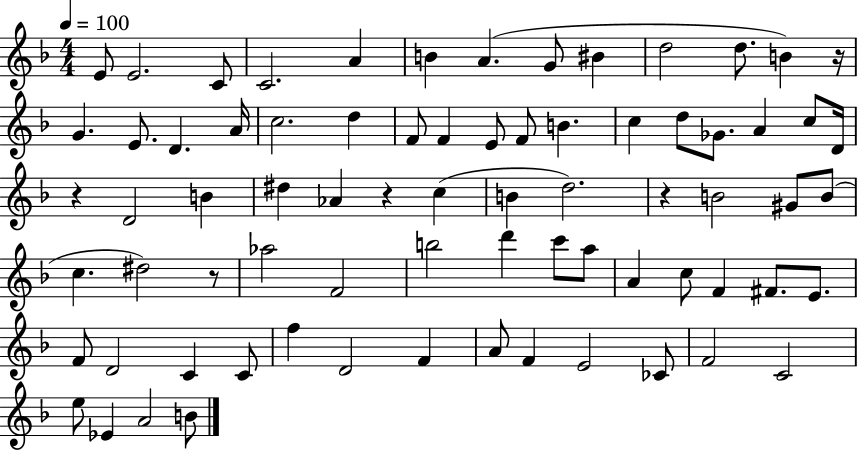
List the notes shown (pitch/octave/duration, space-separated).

E4/e E4/h. C4/e C4/h. A4/q B4/q A4/q. G4/e B#4/q D5/h D5/e. B4/q R/s G4/q. E4/e. D4/q. A4/s C5/h. D5/q F4/e F4/q E4/e F4/e B4/q. C5/q D5/e Gb4/e. A4/q C5/e D4/s R/q D4/h B4/q D#5/q Ab4/q R/q C5/q B4/q D5/h. R/q B4/h G#4/e B4/e C5/q. D#5/h R/e Ab5/h F4/h B5/h D6/q C6/e A5/e A4/q C5/e F4/q F#4/e. E4/e. F4/e D4/h C4/q C4/e F5/q D4/h F4/q A4/e F4/q E4/h Cb4/e F4/h C4/h E5/e Eb4/q A4/h B4/e